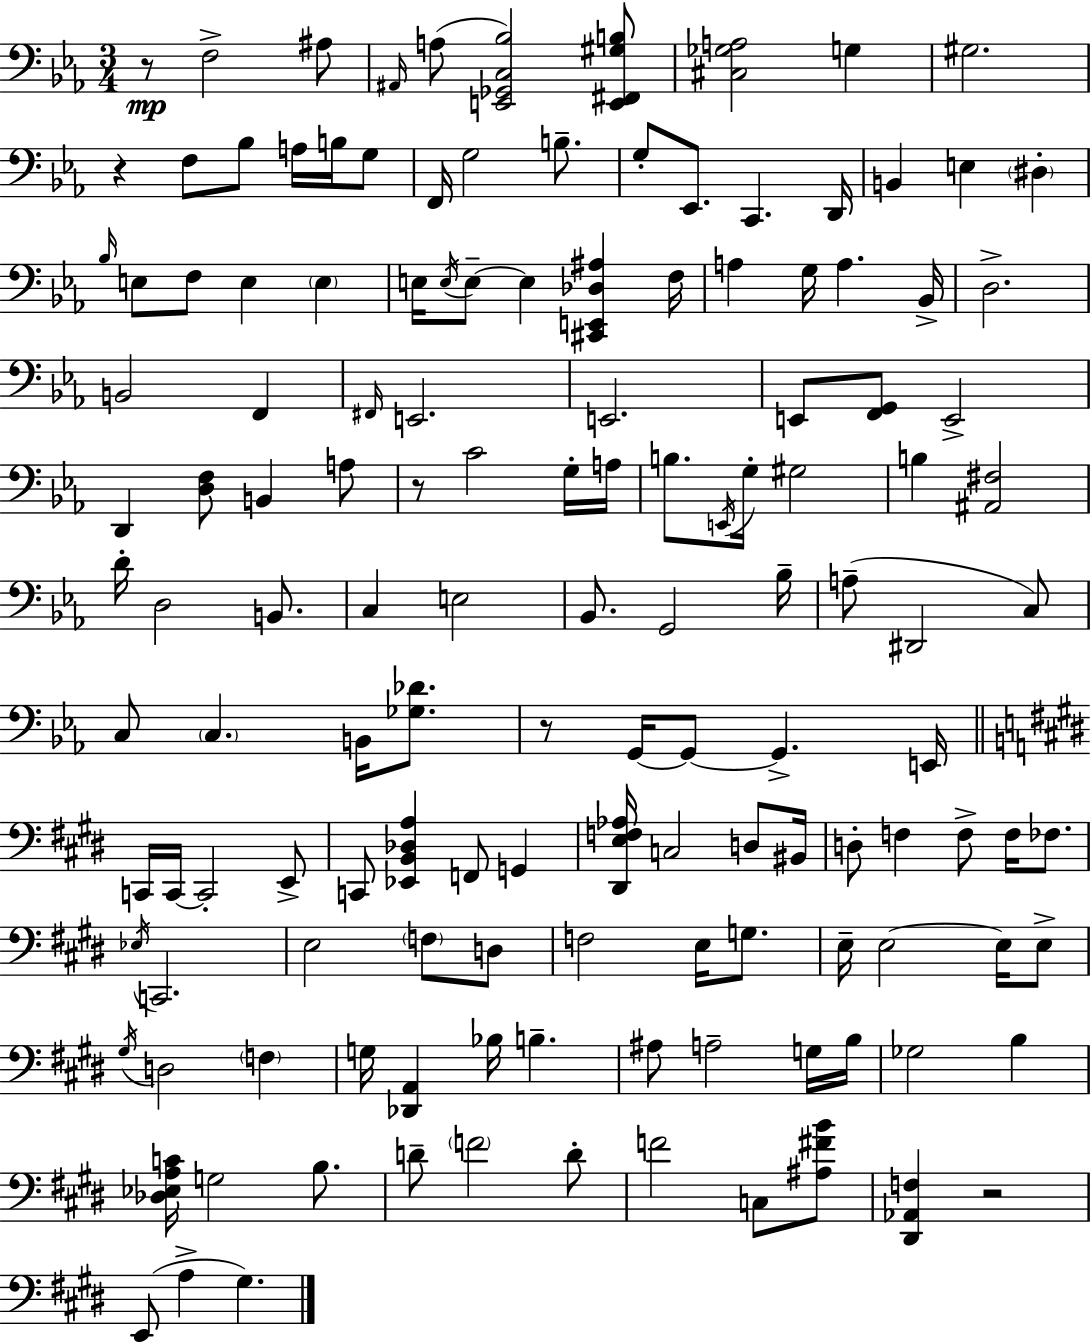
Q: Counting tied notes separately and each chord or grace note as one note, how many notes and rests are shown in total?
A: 140